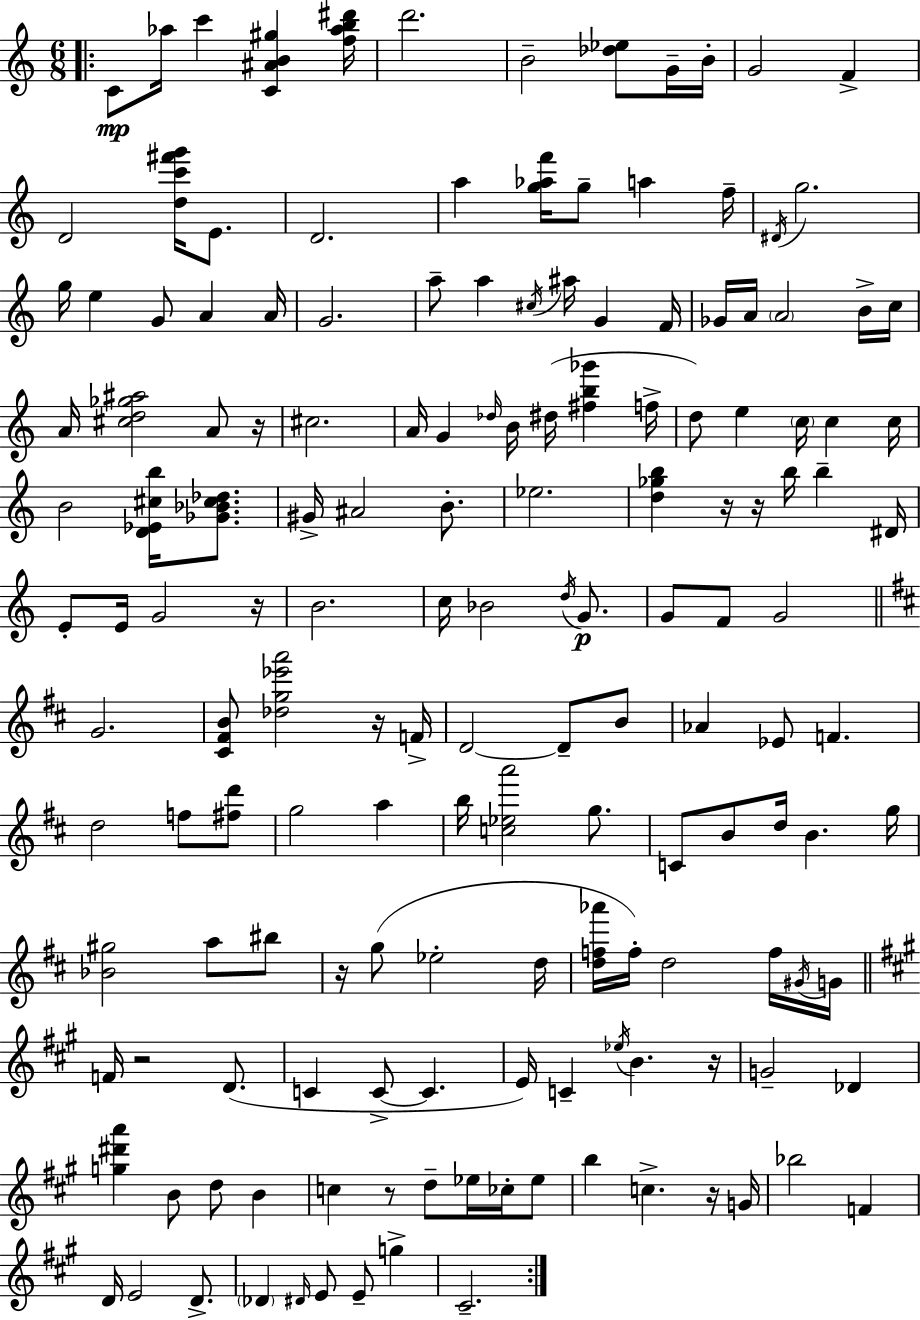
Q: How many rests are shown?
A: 10